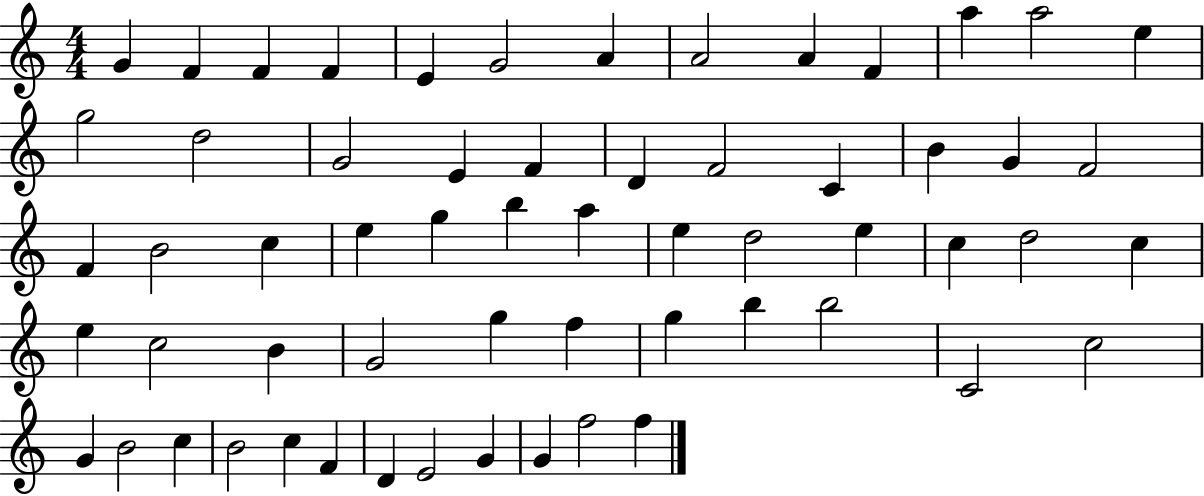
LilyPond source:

{
  \clef treble
  \numericTimeSignature
  \time 4/4
  \key c \major
  g'4 f'4 f'4 f'4 | e'4 g'2 a'4 | a'2 a'4 f'4 | a''4 a''2 e''4 | \break g''2 d''2 | g'2 e'4 f'4 | d'4 f'2 c'4 | b'4 g'4 f'2 | \break f'4 b'2 c''4 | e''4 g''4 b''4 a''4 | e''4 d''2 e''4 | c''4 d''2 c''4 | \break e''4 c''2 b'4 | g'2 g''4 f''4 | g''4 b''4 b''2 | c'2 c''2 | \break g'4 b'2 c''4 | b'2 c''4 f'4 | d'4 e'2 g'4 | g'4 f''2 f''4 | \break \bar "|."
}